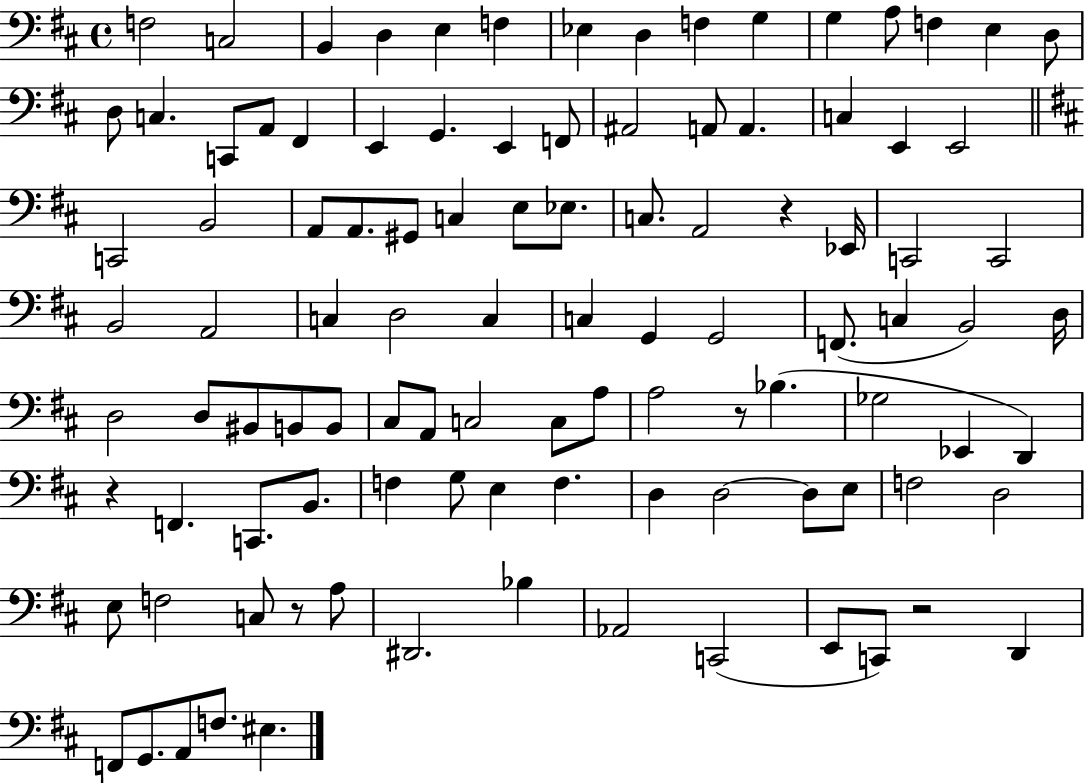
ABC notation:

X:1
T:
M:C
L:1/8
K:D clef=bass
=F,4 =C,4 | B,,2 D,2 E,2 =F,2 | _E,2 D,2 =F,2 G,2 | G,2 A, =F,2 E,2 D, |
D, =C,3 =C,, A,, F,,2 | E,,2 G,,3 E,,2 =F,, | ^A,,4 =A,, =A,,3 | =C,2 E,,2 E,,4 ||
K:D clef=bass
=C,,4 B,,4 | A,, A,,3/2 ^G,, =C,2 E, _E,3/2 | =C,3/2 A,,4 z2 _E,,/2 | =C,,4 =C,,4 |
B,,4 A,,4 | =C,2 D,4 =C,2 | =C,2 G,,2 G,,4 | (=F,,3/2 =C,2 B,,4) D,/2 |
D,4 D, ^B,, =B,, =B,, | C, A,, =C,4 =C, A, | A,4 z (_B,3 | _G,4 _E,,2 D,,2) |
z2 =F,,3 =C,,3/2 B,,3/2 | =F,2 G, E,2 =F,3 | D,2 D,4- D, E, | =F,4 D,4 |
E, =F,4 =C, z A, | ^D,,6 _B,2 | _A,,4 (=C,,4 | E,, =C,,) z4 D,,2 |
=F,, G,,3/2 A,, =F,3/2 ^E,3 |]